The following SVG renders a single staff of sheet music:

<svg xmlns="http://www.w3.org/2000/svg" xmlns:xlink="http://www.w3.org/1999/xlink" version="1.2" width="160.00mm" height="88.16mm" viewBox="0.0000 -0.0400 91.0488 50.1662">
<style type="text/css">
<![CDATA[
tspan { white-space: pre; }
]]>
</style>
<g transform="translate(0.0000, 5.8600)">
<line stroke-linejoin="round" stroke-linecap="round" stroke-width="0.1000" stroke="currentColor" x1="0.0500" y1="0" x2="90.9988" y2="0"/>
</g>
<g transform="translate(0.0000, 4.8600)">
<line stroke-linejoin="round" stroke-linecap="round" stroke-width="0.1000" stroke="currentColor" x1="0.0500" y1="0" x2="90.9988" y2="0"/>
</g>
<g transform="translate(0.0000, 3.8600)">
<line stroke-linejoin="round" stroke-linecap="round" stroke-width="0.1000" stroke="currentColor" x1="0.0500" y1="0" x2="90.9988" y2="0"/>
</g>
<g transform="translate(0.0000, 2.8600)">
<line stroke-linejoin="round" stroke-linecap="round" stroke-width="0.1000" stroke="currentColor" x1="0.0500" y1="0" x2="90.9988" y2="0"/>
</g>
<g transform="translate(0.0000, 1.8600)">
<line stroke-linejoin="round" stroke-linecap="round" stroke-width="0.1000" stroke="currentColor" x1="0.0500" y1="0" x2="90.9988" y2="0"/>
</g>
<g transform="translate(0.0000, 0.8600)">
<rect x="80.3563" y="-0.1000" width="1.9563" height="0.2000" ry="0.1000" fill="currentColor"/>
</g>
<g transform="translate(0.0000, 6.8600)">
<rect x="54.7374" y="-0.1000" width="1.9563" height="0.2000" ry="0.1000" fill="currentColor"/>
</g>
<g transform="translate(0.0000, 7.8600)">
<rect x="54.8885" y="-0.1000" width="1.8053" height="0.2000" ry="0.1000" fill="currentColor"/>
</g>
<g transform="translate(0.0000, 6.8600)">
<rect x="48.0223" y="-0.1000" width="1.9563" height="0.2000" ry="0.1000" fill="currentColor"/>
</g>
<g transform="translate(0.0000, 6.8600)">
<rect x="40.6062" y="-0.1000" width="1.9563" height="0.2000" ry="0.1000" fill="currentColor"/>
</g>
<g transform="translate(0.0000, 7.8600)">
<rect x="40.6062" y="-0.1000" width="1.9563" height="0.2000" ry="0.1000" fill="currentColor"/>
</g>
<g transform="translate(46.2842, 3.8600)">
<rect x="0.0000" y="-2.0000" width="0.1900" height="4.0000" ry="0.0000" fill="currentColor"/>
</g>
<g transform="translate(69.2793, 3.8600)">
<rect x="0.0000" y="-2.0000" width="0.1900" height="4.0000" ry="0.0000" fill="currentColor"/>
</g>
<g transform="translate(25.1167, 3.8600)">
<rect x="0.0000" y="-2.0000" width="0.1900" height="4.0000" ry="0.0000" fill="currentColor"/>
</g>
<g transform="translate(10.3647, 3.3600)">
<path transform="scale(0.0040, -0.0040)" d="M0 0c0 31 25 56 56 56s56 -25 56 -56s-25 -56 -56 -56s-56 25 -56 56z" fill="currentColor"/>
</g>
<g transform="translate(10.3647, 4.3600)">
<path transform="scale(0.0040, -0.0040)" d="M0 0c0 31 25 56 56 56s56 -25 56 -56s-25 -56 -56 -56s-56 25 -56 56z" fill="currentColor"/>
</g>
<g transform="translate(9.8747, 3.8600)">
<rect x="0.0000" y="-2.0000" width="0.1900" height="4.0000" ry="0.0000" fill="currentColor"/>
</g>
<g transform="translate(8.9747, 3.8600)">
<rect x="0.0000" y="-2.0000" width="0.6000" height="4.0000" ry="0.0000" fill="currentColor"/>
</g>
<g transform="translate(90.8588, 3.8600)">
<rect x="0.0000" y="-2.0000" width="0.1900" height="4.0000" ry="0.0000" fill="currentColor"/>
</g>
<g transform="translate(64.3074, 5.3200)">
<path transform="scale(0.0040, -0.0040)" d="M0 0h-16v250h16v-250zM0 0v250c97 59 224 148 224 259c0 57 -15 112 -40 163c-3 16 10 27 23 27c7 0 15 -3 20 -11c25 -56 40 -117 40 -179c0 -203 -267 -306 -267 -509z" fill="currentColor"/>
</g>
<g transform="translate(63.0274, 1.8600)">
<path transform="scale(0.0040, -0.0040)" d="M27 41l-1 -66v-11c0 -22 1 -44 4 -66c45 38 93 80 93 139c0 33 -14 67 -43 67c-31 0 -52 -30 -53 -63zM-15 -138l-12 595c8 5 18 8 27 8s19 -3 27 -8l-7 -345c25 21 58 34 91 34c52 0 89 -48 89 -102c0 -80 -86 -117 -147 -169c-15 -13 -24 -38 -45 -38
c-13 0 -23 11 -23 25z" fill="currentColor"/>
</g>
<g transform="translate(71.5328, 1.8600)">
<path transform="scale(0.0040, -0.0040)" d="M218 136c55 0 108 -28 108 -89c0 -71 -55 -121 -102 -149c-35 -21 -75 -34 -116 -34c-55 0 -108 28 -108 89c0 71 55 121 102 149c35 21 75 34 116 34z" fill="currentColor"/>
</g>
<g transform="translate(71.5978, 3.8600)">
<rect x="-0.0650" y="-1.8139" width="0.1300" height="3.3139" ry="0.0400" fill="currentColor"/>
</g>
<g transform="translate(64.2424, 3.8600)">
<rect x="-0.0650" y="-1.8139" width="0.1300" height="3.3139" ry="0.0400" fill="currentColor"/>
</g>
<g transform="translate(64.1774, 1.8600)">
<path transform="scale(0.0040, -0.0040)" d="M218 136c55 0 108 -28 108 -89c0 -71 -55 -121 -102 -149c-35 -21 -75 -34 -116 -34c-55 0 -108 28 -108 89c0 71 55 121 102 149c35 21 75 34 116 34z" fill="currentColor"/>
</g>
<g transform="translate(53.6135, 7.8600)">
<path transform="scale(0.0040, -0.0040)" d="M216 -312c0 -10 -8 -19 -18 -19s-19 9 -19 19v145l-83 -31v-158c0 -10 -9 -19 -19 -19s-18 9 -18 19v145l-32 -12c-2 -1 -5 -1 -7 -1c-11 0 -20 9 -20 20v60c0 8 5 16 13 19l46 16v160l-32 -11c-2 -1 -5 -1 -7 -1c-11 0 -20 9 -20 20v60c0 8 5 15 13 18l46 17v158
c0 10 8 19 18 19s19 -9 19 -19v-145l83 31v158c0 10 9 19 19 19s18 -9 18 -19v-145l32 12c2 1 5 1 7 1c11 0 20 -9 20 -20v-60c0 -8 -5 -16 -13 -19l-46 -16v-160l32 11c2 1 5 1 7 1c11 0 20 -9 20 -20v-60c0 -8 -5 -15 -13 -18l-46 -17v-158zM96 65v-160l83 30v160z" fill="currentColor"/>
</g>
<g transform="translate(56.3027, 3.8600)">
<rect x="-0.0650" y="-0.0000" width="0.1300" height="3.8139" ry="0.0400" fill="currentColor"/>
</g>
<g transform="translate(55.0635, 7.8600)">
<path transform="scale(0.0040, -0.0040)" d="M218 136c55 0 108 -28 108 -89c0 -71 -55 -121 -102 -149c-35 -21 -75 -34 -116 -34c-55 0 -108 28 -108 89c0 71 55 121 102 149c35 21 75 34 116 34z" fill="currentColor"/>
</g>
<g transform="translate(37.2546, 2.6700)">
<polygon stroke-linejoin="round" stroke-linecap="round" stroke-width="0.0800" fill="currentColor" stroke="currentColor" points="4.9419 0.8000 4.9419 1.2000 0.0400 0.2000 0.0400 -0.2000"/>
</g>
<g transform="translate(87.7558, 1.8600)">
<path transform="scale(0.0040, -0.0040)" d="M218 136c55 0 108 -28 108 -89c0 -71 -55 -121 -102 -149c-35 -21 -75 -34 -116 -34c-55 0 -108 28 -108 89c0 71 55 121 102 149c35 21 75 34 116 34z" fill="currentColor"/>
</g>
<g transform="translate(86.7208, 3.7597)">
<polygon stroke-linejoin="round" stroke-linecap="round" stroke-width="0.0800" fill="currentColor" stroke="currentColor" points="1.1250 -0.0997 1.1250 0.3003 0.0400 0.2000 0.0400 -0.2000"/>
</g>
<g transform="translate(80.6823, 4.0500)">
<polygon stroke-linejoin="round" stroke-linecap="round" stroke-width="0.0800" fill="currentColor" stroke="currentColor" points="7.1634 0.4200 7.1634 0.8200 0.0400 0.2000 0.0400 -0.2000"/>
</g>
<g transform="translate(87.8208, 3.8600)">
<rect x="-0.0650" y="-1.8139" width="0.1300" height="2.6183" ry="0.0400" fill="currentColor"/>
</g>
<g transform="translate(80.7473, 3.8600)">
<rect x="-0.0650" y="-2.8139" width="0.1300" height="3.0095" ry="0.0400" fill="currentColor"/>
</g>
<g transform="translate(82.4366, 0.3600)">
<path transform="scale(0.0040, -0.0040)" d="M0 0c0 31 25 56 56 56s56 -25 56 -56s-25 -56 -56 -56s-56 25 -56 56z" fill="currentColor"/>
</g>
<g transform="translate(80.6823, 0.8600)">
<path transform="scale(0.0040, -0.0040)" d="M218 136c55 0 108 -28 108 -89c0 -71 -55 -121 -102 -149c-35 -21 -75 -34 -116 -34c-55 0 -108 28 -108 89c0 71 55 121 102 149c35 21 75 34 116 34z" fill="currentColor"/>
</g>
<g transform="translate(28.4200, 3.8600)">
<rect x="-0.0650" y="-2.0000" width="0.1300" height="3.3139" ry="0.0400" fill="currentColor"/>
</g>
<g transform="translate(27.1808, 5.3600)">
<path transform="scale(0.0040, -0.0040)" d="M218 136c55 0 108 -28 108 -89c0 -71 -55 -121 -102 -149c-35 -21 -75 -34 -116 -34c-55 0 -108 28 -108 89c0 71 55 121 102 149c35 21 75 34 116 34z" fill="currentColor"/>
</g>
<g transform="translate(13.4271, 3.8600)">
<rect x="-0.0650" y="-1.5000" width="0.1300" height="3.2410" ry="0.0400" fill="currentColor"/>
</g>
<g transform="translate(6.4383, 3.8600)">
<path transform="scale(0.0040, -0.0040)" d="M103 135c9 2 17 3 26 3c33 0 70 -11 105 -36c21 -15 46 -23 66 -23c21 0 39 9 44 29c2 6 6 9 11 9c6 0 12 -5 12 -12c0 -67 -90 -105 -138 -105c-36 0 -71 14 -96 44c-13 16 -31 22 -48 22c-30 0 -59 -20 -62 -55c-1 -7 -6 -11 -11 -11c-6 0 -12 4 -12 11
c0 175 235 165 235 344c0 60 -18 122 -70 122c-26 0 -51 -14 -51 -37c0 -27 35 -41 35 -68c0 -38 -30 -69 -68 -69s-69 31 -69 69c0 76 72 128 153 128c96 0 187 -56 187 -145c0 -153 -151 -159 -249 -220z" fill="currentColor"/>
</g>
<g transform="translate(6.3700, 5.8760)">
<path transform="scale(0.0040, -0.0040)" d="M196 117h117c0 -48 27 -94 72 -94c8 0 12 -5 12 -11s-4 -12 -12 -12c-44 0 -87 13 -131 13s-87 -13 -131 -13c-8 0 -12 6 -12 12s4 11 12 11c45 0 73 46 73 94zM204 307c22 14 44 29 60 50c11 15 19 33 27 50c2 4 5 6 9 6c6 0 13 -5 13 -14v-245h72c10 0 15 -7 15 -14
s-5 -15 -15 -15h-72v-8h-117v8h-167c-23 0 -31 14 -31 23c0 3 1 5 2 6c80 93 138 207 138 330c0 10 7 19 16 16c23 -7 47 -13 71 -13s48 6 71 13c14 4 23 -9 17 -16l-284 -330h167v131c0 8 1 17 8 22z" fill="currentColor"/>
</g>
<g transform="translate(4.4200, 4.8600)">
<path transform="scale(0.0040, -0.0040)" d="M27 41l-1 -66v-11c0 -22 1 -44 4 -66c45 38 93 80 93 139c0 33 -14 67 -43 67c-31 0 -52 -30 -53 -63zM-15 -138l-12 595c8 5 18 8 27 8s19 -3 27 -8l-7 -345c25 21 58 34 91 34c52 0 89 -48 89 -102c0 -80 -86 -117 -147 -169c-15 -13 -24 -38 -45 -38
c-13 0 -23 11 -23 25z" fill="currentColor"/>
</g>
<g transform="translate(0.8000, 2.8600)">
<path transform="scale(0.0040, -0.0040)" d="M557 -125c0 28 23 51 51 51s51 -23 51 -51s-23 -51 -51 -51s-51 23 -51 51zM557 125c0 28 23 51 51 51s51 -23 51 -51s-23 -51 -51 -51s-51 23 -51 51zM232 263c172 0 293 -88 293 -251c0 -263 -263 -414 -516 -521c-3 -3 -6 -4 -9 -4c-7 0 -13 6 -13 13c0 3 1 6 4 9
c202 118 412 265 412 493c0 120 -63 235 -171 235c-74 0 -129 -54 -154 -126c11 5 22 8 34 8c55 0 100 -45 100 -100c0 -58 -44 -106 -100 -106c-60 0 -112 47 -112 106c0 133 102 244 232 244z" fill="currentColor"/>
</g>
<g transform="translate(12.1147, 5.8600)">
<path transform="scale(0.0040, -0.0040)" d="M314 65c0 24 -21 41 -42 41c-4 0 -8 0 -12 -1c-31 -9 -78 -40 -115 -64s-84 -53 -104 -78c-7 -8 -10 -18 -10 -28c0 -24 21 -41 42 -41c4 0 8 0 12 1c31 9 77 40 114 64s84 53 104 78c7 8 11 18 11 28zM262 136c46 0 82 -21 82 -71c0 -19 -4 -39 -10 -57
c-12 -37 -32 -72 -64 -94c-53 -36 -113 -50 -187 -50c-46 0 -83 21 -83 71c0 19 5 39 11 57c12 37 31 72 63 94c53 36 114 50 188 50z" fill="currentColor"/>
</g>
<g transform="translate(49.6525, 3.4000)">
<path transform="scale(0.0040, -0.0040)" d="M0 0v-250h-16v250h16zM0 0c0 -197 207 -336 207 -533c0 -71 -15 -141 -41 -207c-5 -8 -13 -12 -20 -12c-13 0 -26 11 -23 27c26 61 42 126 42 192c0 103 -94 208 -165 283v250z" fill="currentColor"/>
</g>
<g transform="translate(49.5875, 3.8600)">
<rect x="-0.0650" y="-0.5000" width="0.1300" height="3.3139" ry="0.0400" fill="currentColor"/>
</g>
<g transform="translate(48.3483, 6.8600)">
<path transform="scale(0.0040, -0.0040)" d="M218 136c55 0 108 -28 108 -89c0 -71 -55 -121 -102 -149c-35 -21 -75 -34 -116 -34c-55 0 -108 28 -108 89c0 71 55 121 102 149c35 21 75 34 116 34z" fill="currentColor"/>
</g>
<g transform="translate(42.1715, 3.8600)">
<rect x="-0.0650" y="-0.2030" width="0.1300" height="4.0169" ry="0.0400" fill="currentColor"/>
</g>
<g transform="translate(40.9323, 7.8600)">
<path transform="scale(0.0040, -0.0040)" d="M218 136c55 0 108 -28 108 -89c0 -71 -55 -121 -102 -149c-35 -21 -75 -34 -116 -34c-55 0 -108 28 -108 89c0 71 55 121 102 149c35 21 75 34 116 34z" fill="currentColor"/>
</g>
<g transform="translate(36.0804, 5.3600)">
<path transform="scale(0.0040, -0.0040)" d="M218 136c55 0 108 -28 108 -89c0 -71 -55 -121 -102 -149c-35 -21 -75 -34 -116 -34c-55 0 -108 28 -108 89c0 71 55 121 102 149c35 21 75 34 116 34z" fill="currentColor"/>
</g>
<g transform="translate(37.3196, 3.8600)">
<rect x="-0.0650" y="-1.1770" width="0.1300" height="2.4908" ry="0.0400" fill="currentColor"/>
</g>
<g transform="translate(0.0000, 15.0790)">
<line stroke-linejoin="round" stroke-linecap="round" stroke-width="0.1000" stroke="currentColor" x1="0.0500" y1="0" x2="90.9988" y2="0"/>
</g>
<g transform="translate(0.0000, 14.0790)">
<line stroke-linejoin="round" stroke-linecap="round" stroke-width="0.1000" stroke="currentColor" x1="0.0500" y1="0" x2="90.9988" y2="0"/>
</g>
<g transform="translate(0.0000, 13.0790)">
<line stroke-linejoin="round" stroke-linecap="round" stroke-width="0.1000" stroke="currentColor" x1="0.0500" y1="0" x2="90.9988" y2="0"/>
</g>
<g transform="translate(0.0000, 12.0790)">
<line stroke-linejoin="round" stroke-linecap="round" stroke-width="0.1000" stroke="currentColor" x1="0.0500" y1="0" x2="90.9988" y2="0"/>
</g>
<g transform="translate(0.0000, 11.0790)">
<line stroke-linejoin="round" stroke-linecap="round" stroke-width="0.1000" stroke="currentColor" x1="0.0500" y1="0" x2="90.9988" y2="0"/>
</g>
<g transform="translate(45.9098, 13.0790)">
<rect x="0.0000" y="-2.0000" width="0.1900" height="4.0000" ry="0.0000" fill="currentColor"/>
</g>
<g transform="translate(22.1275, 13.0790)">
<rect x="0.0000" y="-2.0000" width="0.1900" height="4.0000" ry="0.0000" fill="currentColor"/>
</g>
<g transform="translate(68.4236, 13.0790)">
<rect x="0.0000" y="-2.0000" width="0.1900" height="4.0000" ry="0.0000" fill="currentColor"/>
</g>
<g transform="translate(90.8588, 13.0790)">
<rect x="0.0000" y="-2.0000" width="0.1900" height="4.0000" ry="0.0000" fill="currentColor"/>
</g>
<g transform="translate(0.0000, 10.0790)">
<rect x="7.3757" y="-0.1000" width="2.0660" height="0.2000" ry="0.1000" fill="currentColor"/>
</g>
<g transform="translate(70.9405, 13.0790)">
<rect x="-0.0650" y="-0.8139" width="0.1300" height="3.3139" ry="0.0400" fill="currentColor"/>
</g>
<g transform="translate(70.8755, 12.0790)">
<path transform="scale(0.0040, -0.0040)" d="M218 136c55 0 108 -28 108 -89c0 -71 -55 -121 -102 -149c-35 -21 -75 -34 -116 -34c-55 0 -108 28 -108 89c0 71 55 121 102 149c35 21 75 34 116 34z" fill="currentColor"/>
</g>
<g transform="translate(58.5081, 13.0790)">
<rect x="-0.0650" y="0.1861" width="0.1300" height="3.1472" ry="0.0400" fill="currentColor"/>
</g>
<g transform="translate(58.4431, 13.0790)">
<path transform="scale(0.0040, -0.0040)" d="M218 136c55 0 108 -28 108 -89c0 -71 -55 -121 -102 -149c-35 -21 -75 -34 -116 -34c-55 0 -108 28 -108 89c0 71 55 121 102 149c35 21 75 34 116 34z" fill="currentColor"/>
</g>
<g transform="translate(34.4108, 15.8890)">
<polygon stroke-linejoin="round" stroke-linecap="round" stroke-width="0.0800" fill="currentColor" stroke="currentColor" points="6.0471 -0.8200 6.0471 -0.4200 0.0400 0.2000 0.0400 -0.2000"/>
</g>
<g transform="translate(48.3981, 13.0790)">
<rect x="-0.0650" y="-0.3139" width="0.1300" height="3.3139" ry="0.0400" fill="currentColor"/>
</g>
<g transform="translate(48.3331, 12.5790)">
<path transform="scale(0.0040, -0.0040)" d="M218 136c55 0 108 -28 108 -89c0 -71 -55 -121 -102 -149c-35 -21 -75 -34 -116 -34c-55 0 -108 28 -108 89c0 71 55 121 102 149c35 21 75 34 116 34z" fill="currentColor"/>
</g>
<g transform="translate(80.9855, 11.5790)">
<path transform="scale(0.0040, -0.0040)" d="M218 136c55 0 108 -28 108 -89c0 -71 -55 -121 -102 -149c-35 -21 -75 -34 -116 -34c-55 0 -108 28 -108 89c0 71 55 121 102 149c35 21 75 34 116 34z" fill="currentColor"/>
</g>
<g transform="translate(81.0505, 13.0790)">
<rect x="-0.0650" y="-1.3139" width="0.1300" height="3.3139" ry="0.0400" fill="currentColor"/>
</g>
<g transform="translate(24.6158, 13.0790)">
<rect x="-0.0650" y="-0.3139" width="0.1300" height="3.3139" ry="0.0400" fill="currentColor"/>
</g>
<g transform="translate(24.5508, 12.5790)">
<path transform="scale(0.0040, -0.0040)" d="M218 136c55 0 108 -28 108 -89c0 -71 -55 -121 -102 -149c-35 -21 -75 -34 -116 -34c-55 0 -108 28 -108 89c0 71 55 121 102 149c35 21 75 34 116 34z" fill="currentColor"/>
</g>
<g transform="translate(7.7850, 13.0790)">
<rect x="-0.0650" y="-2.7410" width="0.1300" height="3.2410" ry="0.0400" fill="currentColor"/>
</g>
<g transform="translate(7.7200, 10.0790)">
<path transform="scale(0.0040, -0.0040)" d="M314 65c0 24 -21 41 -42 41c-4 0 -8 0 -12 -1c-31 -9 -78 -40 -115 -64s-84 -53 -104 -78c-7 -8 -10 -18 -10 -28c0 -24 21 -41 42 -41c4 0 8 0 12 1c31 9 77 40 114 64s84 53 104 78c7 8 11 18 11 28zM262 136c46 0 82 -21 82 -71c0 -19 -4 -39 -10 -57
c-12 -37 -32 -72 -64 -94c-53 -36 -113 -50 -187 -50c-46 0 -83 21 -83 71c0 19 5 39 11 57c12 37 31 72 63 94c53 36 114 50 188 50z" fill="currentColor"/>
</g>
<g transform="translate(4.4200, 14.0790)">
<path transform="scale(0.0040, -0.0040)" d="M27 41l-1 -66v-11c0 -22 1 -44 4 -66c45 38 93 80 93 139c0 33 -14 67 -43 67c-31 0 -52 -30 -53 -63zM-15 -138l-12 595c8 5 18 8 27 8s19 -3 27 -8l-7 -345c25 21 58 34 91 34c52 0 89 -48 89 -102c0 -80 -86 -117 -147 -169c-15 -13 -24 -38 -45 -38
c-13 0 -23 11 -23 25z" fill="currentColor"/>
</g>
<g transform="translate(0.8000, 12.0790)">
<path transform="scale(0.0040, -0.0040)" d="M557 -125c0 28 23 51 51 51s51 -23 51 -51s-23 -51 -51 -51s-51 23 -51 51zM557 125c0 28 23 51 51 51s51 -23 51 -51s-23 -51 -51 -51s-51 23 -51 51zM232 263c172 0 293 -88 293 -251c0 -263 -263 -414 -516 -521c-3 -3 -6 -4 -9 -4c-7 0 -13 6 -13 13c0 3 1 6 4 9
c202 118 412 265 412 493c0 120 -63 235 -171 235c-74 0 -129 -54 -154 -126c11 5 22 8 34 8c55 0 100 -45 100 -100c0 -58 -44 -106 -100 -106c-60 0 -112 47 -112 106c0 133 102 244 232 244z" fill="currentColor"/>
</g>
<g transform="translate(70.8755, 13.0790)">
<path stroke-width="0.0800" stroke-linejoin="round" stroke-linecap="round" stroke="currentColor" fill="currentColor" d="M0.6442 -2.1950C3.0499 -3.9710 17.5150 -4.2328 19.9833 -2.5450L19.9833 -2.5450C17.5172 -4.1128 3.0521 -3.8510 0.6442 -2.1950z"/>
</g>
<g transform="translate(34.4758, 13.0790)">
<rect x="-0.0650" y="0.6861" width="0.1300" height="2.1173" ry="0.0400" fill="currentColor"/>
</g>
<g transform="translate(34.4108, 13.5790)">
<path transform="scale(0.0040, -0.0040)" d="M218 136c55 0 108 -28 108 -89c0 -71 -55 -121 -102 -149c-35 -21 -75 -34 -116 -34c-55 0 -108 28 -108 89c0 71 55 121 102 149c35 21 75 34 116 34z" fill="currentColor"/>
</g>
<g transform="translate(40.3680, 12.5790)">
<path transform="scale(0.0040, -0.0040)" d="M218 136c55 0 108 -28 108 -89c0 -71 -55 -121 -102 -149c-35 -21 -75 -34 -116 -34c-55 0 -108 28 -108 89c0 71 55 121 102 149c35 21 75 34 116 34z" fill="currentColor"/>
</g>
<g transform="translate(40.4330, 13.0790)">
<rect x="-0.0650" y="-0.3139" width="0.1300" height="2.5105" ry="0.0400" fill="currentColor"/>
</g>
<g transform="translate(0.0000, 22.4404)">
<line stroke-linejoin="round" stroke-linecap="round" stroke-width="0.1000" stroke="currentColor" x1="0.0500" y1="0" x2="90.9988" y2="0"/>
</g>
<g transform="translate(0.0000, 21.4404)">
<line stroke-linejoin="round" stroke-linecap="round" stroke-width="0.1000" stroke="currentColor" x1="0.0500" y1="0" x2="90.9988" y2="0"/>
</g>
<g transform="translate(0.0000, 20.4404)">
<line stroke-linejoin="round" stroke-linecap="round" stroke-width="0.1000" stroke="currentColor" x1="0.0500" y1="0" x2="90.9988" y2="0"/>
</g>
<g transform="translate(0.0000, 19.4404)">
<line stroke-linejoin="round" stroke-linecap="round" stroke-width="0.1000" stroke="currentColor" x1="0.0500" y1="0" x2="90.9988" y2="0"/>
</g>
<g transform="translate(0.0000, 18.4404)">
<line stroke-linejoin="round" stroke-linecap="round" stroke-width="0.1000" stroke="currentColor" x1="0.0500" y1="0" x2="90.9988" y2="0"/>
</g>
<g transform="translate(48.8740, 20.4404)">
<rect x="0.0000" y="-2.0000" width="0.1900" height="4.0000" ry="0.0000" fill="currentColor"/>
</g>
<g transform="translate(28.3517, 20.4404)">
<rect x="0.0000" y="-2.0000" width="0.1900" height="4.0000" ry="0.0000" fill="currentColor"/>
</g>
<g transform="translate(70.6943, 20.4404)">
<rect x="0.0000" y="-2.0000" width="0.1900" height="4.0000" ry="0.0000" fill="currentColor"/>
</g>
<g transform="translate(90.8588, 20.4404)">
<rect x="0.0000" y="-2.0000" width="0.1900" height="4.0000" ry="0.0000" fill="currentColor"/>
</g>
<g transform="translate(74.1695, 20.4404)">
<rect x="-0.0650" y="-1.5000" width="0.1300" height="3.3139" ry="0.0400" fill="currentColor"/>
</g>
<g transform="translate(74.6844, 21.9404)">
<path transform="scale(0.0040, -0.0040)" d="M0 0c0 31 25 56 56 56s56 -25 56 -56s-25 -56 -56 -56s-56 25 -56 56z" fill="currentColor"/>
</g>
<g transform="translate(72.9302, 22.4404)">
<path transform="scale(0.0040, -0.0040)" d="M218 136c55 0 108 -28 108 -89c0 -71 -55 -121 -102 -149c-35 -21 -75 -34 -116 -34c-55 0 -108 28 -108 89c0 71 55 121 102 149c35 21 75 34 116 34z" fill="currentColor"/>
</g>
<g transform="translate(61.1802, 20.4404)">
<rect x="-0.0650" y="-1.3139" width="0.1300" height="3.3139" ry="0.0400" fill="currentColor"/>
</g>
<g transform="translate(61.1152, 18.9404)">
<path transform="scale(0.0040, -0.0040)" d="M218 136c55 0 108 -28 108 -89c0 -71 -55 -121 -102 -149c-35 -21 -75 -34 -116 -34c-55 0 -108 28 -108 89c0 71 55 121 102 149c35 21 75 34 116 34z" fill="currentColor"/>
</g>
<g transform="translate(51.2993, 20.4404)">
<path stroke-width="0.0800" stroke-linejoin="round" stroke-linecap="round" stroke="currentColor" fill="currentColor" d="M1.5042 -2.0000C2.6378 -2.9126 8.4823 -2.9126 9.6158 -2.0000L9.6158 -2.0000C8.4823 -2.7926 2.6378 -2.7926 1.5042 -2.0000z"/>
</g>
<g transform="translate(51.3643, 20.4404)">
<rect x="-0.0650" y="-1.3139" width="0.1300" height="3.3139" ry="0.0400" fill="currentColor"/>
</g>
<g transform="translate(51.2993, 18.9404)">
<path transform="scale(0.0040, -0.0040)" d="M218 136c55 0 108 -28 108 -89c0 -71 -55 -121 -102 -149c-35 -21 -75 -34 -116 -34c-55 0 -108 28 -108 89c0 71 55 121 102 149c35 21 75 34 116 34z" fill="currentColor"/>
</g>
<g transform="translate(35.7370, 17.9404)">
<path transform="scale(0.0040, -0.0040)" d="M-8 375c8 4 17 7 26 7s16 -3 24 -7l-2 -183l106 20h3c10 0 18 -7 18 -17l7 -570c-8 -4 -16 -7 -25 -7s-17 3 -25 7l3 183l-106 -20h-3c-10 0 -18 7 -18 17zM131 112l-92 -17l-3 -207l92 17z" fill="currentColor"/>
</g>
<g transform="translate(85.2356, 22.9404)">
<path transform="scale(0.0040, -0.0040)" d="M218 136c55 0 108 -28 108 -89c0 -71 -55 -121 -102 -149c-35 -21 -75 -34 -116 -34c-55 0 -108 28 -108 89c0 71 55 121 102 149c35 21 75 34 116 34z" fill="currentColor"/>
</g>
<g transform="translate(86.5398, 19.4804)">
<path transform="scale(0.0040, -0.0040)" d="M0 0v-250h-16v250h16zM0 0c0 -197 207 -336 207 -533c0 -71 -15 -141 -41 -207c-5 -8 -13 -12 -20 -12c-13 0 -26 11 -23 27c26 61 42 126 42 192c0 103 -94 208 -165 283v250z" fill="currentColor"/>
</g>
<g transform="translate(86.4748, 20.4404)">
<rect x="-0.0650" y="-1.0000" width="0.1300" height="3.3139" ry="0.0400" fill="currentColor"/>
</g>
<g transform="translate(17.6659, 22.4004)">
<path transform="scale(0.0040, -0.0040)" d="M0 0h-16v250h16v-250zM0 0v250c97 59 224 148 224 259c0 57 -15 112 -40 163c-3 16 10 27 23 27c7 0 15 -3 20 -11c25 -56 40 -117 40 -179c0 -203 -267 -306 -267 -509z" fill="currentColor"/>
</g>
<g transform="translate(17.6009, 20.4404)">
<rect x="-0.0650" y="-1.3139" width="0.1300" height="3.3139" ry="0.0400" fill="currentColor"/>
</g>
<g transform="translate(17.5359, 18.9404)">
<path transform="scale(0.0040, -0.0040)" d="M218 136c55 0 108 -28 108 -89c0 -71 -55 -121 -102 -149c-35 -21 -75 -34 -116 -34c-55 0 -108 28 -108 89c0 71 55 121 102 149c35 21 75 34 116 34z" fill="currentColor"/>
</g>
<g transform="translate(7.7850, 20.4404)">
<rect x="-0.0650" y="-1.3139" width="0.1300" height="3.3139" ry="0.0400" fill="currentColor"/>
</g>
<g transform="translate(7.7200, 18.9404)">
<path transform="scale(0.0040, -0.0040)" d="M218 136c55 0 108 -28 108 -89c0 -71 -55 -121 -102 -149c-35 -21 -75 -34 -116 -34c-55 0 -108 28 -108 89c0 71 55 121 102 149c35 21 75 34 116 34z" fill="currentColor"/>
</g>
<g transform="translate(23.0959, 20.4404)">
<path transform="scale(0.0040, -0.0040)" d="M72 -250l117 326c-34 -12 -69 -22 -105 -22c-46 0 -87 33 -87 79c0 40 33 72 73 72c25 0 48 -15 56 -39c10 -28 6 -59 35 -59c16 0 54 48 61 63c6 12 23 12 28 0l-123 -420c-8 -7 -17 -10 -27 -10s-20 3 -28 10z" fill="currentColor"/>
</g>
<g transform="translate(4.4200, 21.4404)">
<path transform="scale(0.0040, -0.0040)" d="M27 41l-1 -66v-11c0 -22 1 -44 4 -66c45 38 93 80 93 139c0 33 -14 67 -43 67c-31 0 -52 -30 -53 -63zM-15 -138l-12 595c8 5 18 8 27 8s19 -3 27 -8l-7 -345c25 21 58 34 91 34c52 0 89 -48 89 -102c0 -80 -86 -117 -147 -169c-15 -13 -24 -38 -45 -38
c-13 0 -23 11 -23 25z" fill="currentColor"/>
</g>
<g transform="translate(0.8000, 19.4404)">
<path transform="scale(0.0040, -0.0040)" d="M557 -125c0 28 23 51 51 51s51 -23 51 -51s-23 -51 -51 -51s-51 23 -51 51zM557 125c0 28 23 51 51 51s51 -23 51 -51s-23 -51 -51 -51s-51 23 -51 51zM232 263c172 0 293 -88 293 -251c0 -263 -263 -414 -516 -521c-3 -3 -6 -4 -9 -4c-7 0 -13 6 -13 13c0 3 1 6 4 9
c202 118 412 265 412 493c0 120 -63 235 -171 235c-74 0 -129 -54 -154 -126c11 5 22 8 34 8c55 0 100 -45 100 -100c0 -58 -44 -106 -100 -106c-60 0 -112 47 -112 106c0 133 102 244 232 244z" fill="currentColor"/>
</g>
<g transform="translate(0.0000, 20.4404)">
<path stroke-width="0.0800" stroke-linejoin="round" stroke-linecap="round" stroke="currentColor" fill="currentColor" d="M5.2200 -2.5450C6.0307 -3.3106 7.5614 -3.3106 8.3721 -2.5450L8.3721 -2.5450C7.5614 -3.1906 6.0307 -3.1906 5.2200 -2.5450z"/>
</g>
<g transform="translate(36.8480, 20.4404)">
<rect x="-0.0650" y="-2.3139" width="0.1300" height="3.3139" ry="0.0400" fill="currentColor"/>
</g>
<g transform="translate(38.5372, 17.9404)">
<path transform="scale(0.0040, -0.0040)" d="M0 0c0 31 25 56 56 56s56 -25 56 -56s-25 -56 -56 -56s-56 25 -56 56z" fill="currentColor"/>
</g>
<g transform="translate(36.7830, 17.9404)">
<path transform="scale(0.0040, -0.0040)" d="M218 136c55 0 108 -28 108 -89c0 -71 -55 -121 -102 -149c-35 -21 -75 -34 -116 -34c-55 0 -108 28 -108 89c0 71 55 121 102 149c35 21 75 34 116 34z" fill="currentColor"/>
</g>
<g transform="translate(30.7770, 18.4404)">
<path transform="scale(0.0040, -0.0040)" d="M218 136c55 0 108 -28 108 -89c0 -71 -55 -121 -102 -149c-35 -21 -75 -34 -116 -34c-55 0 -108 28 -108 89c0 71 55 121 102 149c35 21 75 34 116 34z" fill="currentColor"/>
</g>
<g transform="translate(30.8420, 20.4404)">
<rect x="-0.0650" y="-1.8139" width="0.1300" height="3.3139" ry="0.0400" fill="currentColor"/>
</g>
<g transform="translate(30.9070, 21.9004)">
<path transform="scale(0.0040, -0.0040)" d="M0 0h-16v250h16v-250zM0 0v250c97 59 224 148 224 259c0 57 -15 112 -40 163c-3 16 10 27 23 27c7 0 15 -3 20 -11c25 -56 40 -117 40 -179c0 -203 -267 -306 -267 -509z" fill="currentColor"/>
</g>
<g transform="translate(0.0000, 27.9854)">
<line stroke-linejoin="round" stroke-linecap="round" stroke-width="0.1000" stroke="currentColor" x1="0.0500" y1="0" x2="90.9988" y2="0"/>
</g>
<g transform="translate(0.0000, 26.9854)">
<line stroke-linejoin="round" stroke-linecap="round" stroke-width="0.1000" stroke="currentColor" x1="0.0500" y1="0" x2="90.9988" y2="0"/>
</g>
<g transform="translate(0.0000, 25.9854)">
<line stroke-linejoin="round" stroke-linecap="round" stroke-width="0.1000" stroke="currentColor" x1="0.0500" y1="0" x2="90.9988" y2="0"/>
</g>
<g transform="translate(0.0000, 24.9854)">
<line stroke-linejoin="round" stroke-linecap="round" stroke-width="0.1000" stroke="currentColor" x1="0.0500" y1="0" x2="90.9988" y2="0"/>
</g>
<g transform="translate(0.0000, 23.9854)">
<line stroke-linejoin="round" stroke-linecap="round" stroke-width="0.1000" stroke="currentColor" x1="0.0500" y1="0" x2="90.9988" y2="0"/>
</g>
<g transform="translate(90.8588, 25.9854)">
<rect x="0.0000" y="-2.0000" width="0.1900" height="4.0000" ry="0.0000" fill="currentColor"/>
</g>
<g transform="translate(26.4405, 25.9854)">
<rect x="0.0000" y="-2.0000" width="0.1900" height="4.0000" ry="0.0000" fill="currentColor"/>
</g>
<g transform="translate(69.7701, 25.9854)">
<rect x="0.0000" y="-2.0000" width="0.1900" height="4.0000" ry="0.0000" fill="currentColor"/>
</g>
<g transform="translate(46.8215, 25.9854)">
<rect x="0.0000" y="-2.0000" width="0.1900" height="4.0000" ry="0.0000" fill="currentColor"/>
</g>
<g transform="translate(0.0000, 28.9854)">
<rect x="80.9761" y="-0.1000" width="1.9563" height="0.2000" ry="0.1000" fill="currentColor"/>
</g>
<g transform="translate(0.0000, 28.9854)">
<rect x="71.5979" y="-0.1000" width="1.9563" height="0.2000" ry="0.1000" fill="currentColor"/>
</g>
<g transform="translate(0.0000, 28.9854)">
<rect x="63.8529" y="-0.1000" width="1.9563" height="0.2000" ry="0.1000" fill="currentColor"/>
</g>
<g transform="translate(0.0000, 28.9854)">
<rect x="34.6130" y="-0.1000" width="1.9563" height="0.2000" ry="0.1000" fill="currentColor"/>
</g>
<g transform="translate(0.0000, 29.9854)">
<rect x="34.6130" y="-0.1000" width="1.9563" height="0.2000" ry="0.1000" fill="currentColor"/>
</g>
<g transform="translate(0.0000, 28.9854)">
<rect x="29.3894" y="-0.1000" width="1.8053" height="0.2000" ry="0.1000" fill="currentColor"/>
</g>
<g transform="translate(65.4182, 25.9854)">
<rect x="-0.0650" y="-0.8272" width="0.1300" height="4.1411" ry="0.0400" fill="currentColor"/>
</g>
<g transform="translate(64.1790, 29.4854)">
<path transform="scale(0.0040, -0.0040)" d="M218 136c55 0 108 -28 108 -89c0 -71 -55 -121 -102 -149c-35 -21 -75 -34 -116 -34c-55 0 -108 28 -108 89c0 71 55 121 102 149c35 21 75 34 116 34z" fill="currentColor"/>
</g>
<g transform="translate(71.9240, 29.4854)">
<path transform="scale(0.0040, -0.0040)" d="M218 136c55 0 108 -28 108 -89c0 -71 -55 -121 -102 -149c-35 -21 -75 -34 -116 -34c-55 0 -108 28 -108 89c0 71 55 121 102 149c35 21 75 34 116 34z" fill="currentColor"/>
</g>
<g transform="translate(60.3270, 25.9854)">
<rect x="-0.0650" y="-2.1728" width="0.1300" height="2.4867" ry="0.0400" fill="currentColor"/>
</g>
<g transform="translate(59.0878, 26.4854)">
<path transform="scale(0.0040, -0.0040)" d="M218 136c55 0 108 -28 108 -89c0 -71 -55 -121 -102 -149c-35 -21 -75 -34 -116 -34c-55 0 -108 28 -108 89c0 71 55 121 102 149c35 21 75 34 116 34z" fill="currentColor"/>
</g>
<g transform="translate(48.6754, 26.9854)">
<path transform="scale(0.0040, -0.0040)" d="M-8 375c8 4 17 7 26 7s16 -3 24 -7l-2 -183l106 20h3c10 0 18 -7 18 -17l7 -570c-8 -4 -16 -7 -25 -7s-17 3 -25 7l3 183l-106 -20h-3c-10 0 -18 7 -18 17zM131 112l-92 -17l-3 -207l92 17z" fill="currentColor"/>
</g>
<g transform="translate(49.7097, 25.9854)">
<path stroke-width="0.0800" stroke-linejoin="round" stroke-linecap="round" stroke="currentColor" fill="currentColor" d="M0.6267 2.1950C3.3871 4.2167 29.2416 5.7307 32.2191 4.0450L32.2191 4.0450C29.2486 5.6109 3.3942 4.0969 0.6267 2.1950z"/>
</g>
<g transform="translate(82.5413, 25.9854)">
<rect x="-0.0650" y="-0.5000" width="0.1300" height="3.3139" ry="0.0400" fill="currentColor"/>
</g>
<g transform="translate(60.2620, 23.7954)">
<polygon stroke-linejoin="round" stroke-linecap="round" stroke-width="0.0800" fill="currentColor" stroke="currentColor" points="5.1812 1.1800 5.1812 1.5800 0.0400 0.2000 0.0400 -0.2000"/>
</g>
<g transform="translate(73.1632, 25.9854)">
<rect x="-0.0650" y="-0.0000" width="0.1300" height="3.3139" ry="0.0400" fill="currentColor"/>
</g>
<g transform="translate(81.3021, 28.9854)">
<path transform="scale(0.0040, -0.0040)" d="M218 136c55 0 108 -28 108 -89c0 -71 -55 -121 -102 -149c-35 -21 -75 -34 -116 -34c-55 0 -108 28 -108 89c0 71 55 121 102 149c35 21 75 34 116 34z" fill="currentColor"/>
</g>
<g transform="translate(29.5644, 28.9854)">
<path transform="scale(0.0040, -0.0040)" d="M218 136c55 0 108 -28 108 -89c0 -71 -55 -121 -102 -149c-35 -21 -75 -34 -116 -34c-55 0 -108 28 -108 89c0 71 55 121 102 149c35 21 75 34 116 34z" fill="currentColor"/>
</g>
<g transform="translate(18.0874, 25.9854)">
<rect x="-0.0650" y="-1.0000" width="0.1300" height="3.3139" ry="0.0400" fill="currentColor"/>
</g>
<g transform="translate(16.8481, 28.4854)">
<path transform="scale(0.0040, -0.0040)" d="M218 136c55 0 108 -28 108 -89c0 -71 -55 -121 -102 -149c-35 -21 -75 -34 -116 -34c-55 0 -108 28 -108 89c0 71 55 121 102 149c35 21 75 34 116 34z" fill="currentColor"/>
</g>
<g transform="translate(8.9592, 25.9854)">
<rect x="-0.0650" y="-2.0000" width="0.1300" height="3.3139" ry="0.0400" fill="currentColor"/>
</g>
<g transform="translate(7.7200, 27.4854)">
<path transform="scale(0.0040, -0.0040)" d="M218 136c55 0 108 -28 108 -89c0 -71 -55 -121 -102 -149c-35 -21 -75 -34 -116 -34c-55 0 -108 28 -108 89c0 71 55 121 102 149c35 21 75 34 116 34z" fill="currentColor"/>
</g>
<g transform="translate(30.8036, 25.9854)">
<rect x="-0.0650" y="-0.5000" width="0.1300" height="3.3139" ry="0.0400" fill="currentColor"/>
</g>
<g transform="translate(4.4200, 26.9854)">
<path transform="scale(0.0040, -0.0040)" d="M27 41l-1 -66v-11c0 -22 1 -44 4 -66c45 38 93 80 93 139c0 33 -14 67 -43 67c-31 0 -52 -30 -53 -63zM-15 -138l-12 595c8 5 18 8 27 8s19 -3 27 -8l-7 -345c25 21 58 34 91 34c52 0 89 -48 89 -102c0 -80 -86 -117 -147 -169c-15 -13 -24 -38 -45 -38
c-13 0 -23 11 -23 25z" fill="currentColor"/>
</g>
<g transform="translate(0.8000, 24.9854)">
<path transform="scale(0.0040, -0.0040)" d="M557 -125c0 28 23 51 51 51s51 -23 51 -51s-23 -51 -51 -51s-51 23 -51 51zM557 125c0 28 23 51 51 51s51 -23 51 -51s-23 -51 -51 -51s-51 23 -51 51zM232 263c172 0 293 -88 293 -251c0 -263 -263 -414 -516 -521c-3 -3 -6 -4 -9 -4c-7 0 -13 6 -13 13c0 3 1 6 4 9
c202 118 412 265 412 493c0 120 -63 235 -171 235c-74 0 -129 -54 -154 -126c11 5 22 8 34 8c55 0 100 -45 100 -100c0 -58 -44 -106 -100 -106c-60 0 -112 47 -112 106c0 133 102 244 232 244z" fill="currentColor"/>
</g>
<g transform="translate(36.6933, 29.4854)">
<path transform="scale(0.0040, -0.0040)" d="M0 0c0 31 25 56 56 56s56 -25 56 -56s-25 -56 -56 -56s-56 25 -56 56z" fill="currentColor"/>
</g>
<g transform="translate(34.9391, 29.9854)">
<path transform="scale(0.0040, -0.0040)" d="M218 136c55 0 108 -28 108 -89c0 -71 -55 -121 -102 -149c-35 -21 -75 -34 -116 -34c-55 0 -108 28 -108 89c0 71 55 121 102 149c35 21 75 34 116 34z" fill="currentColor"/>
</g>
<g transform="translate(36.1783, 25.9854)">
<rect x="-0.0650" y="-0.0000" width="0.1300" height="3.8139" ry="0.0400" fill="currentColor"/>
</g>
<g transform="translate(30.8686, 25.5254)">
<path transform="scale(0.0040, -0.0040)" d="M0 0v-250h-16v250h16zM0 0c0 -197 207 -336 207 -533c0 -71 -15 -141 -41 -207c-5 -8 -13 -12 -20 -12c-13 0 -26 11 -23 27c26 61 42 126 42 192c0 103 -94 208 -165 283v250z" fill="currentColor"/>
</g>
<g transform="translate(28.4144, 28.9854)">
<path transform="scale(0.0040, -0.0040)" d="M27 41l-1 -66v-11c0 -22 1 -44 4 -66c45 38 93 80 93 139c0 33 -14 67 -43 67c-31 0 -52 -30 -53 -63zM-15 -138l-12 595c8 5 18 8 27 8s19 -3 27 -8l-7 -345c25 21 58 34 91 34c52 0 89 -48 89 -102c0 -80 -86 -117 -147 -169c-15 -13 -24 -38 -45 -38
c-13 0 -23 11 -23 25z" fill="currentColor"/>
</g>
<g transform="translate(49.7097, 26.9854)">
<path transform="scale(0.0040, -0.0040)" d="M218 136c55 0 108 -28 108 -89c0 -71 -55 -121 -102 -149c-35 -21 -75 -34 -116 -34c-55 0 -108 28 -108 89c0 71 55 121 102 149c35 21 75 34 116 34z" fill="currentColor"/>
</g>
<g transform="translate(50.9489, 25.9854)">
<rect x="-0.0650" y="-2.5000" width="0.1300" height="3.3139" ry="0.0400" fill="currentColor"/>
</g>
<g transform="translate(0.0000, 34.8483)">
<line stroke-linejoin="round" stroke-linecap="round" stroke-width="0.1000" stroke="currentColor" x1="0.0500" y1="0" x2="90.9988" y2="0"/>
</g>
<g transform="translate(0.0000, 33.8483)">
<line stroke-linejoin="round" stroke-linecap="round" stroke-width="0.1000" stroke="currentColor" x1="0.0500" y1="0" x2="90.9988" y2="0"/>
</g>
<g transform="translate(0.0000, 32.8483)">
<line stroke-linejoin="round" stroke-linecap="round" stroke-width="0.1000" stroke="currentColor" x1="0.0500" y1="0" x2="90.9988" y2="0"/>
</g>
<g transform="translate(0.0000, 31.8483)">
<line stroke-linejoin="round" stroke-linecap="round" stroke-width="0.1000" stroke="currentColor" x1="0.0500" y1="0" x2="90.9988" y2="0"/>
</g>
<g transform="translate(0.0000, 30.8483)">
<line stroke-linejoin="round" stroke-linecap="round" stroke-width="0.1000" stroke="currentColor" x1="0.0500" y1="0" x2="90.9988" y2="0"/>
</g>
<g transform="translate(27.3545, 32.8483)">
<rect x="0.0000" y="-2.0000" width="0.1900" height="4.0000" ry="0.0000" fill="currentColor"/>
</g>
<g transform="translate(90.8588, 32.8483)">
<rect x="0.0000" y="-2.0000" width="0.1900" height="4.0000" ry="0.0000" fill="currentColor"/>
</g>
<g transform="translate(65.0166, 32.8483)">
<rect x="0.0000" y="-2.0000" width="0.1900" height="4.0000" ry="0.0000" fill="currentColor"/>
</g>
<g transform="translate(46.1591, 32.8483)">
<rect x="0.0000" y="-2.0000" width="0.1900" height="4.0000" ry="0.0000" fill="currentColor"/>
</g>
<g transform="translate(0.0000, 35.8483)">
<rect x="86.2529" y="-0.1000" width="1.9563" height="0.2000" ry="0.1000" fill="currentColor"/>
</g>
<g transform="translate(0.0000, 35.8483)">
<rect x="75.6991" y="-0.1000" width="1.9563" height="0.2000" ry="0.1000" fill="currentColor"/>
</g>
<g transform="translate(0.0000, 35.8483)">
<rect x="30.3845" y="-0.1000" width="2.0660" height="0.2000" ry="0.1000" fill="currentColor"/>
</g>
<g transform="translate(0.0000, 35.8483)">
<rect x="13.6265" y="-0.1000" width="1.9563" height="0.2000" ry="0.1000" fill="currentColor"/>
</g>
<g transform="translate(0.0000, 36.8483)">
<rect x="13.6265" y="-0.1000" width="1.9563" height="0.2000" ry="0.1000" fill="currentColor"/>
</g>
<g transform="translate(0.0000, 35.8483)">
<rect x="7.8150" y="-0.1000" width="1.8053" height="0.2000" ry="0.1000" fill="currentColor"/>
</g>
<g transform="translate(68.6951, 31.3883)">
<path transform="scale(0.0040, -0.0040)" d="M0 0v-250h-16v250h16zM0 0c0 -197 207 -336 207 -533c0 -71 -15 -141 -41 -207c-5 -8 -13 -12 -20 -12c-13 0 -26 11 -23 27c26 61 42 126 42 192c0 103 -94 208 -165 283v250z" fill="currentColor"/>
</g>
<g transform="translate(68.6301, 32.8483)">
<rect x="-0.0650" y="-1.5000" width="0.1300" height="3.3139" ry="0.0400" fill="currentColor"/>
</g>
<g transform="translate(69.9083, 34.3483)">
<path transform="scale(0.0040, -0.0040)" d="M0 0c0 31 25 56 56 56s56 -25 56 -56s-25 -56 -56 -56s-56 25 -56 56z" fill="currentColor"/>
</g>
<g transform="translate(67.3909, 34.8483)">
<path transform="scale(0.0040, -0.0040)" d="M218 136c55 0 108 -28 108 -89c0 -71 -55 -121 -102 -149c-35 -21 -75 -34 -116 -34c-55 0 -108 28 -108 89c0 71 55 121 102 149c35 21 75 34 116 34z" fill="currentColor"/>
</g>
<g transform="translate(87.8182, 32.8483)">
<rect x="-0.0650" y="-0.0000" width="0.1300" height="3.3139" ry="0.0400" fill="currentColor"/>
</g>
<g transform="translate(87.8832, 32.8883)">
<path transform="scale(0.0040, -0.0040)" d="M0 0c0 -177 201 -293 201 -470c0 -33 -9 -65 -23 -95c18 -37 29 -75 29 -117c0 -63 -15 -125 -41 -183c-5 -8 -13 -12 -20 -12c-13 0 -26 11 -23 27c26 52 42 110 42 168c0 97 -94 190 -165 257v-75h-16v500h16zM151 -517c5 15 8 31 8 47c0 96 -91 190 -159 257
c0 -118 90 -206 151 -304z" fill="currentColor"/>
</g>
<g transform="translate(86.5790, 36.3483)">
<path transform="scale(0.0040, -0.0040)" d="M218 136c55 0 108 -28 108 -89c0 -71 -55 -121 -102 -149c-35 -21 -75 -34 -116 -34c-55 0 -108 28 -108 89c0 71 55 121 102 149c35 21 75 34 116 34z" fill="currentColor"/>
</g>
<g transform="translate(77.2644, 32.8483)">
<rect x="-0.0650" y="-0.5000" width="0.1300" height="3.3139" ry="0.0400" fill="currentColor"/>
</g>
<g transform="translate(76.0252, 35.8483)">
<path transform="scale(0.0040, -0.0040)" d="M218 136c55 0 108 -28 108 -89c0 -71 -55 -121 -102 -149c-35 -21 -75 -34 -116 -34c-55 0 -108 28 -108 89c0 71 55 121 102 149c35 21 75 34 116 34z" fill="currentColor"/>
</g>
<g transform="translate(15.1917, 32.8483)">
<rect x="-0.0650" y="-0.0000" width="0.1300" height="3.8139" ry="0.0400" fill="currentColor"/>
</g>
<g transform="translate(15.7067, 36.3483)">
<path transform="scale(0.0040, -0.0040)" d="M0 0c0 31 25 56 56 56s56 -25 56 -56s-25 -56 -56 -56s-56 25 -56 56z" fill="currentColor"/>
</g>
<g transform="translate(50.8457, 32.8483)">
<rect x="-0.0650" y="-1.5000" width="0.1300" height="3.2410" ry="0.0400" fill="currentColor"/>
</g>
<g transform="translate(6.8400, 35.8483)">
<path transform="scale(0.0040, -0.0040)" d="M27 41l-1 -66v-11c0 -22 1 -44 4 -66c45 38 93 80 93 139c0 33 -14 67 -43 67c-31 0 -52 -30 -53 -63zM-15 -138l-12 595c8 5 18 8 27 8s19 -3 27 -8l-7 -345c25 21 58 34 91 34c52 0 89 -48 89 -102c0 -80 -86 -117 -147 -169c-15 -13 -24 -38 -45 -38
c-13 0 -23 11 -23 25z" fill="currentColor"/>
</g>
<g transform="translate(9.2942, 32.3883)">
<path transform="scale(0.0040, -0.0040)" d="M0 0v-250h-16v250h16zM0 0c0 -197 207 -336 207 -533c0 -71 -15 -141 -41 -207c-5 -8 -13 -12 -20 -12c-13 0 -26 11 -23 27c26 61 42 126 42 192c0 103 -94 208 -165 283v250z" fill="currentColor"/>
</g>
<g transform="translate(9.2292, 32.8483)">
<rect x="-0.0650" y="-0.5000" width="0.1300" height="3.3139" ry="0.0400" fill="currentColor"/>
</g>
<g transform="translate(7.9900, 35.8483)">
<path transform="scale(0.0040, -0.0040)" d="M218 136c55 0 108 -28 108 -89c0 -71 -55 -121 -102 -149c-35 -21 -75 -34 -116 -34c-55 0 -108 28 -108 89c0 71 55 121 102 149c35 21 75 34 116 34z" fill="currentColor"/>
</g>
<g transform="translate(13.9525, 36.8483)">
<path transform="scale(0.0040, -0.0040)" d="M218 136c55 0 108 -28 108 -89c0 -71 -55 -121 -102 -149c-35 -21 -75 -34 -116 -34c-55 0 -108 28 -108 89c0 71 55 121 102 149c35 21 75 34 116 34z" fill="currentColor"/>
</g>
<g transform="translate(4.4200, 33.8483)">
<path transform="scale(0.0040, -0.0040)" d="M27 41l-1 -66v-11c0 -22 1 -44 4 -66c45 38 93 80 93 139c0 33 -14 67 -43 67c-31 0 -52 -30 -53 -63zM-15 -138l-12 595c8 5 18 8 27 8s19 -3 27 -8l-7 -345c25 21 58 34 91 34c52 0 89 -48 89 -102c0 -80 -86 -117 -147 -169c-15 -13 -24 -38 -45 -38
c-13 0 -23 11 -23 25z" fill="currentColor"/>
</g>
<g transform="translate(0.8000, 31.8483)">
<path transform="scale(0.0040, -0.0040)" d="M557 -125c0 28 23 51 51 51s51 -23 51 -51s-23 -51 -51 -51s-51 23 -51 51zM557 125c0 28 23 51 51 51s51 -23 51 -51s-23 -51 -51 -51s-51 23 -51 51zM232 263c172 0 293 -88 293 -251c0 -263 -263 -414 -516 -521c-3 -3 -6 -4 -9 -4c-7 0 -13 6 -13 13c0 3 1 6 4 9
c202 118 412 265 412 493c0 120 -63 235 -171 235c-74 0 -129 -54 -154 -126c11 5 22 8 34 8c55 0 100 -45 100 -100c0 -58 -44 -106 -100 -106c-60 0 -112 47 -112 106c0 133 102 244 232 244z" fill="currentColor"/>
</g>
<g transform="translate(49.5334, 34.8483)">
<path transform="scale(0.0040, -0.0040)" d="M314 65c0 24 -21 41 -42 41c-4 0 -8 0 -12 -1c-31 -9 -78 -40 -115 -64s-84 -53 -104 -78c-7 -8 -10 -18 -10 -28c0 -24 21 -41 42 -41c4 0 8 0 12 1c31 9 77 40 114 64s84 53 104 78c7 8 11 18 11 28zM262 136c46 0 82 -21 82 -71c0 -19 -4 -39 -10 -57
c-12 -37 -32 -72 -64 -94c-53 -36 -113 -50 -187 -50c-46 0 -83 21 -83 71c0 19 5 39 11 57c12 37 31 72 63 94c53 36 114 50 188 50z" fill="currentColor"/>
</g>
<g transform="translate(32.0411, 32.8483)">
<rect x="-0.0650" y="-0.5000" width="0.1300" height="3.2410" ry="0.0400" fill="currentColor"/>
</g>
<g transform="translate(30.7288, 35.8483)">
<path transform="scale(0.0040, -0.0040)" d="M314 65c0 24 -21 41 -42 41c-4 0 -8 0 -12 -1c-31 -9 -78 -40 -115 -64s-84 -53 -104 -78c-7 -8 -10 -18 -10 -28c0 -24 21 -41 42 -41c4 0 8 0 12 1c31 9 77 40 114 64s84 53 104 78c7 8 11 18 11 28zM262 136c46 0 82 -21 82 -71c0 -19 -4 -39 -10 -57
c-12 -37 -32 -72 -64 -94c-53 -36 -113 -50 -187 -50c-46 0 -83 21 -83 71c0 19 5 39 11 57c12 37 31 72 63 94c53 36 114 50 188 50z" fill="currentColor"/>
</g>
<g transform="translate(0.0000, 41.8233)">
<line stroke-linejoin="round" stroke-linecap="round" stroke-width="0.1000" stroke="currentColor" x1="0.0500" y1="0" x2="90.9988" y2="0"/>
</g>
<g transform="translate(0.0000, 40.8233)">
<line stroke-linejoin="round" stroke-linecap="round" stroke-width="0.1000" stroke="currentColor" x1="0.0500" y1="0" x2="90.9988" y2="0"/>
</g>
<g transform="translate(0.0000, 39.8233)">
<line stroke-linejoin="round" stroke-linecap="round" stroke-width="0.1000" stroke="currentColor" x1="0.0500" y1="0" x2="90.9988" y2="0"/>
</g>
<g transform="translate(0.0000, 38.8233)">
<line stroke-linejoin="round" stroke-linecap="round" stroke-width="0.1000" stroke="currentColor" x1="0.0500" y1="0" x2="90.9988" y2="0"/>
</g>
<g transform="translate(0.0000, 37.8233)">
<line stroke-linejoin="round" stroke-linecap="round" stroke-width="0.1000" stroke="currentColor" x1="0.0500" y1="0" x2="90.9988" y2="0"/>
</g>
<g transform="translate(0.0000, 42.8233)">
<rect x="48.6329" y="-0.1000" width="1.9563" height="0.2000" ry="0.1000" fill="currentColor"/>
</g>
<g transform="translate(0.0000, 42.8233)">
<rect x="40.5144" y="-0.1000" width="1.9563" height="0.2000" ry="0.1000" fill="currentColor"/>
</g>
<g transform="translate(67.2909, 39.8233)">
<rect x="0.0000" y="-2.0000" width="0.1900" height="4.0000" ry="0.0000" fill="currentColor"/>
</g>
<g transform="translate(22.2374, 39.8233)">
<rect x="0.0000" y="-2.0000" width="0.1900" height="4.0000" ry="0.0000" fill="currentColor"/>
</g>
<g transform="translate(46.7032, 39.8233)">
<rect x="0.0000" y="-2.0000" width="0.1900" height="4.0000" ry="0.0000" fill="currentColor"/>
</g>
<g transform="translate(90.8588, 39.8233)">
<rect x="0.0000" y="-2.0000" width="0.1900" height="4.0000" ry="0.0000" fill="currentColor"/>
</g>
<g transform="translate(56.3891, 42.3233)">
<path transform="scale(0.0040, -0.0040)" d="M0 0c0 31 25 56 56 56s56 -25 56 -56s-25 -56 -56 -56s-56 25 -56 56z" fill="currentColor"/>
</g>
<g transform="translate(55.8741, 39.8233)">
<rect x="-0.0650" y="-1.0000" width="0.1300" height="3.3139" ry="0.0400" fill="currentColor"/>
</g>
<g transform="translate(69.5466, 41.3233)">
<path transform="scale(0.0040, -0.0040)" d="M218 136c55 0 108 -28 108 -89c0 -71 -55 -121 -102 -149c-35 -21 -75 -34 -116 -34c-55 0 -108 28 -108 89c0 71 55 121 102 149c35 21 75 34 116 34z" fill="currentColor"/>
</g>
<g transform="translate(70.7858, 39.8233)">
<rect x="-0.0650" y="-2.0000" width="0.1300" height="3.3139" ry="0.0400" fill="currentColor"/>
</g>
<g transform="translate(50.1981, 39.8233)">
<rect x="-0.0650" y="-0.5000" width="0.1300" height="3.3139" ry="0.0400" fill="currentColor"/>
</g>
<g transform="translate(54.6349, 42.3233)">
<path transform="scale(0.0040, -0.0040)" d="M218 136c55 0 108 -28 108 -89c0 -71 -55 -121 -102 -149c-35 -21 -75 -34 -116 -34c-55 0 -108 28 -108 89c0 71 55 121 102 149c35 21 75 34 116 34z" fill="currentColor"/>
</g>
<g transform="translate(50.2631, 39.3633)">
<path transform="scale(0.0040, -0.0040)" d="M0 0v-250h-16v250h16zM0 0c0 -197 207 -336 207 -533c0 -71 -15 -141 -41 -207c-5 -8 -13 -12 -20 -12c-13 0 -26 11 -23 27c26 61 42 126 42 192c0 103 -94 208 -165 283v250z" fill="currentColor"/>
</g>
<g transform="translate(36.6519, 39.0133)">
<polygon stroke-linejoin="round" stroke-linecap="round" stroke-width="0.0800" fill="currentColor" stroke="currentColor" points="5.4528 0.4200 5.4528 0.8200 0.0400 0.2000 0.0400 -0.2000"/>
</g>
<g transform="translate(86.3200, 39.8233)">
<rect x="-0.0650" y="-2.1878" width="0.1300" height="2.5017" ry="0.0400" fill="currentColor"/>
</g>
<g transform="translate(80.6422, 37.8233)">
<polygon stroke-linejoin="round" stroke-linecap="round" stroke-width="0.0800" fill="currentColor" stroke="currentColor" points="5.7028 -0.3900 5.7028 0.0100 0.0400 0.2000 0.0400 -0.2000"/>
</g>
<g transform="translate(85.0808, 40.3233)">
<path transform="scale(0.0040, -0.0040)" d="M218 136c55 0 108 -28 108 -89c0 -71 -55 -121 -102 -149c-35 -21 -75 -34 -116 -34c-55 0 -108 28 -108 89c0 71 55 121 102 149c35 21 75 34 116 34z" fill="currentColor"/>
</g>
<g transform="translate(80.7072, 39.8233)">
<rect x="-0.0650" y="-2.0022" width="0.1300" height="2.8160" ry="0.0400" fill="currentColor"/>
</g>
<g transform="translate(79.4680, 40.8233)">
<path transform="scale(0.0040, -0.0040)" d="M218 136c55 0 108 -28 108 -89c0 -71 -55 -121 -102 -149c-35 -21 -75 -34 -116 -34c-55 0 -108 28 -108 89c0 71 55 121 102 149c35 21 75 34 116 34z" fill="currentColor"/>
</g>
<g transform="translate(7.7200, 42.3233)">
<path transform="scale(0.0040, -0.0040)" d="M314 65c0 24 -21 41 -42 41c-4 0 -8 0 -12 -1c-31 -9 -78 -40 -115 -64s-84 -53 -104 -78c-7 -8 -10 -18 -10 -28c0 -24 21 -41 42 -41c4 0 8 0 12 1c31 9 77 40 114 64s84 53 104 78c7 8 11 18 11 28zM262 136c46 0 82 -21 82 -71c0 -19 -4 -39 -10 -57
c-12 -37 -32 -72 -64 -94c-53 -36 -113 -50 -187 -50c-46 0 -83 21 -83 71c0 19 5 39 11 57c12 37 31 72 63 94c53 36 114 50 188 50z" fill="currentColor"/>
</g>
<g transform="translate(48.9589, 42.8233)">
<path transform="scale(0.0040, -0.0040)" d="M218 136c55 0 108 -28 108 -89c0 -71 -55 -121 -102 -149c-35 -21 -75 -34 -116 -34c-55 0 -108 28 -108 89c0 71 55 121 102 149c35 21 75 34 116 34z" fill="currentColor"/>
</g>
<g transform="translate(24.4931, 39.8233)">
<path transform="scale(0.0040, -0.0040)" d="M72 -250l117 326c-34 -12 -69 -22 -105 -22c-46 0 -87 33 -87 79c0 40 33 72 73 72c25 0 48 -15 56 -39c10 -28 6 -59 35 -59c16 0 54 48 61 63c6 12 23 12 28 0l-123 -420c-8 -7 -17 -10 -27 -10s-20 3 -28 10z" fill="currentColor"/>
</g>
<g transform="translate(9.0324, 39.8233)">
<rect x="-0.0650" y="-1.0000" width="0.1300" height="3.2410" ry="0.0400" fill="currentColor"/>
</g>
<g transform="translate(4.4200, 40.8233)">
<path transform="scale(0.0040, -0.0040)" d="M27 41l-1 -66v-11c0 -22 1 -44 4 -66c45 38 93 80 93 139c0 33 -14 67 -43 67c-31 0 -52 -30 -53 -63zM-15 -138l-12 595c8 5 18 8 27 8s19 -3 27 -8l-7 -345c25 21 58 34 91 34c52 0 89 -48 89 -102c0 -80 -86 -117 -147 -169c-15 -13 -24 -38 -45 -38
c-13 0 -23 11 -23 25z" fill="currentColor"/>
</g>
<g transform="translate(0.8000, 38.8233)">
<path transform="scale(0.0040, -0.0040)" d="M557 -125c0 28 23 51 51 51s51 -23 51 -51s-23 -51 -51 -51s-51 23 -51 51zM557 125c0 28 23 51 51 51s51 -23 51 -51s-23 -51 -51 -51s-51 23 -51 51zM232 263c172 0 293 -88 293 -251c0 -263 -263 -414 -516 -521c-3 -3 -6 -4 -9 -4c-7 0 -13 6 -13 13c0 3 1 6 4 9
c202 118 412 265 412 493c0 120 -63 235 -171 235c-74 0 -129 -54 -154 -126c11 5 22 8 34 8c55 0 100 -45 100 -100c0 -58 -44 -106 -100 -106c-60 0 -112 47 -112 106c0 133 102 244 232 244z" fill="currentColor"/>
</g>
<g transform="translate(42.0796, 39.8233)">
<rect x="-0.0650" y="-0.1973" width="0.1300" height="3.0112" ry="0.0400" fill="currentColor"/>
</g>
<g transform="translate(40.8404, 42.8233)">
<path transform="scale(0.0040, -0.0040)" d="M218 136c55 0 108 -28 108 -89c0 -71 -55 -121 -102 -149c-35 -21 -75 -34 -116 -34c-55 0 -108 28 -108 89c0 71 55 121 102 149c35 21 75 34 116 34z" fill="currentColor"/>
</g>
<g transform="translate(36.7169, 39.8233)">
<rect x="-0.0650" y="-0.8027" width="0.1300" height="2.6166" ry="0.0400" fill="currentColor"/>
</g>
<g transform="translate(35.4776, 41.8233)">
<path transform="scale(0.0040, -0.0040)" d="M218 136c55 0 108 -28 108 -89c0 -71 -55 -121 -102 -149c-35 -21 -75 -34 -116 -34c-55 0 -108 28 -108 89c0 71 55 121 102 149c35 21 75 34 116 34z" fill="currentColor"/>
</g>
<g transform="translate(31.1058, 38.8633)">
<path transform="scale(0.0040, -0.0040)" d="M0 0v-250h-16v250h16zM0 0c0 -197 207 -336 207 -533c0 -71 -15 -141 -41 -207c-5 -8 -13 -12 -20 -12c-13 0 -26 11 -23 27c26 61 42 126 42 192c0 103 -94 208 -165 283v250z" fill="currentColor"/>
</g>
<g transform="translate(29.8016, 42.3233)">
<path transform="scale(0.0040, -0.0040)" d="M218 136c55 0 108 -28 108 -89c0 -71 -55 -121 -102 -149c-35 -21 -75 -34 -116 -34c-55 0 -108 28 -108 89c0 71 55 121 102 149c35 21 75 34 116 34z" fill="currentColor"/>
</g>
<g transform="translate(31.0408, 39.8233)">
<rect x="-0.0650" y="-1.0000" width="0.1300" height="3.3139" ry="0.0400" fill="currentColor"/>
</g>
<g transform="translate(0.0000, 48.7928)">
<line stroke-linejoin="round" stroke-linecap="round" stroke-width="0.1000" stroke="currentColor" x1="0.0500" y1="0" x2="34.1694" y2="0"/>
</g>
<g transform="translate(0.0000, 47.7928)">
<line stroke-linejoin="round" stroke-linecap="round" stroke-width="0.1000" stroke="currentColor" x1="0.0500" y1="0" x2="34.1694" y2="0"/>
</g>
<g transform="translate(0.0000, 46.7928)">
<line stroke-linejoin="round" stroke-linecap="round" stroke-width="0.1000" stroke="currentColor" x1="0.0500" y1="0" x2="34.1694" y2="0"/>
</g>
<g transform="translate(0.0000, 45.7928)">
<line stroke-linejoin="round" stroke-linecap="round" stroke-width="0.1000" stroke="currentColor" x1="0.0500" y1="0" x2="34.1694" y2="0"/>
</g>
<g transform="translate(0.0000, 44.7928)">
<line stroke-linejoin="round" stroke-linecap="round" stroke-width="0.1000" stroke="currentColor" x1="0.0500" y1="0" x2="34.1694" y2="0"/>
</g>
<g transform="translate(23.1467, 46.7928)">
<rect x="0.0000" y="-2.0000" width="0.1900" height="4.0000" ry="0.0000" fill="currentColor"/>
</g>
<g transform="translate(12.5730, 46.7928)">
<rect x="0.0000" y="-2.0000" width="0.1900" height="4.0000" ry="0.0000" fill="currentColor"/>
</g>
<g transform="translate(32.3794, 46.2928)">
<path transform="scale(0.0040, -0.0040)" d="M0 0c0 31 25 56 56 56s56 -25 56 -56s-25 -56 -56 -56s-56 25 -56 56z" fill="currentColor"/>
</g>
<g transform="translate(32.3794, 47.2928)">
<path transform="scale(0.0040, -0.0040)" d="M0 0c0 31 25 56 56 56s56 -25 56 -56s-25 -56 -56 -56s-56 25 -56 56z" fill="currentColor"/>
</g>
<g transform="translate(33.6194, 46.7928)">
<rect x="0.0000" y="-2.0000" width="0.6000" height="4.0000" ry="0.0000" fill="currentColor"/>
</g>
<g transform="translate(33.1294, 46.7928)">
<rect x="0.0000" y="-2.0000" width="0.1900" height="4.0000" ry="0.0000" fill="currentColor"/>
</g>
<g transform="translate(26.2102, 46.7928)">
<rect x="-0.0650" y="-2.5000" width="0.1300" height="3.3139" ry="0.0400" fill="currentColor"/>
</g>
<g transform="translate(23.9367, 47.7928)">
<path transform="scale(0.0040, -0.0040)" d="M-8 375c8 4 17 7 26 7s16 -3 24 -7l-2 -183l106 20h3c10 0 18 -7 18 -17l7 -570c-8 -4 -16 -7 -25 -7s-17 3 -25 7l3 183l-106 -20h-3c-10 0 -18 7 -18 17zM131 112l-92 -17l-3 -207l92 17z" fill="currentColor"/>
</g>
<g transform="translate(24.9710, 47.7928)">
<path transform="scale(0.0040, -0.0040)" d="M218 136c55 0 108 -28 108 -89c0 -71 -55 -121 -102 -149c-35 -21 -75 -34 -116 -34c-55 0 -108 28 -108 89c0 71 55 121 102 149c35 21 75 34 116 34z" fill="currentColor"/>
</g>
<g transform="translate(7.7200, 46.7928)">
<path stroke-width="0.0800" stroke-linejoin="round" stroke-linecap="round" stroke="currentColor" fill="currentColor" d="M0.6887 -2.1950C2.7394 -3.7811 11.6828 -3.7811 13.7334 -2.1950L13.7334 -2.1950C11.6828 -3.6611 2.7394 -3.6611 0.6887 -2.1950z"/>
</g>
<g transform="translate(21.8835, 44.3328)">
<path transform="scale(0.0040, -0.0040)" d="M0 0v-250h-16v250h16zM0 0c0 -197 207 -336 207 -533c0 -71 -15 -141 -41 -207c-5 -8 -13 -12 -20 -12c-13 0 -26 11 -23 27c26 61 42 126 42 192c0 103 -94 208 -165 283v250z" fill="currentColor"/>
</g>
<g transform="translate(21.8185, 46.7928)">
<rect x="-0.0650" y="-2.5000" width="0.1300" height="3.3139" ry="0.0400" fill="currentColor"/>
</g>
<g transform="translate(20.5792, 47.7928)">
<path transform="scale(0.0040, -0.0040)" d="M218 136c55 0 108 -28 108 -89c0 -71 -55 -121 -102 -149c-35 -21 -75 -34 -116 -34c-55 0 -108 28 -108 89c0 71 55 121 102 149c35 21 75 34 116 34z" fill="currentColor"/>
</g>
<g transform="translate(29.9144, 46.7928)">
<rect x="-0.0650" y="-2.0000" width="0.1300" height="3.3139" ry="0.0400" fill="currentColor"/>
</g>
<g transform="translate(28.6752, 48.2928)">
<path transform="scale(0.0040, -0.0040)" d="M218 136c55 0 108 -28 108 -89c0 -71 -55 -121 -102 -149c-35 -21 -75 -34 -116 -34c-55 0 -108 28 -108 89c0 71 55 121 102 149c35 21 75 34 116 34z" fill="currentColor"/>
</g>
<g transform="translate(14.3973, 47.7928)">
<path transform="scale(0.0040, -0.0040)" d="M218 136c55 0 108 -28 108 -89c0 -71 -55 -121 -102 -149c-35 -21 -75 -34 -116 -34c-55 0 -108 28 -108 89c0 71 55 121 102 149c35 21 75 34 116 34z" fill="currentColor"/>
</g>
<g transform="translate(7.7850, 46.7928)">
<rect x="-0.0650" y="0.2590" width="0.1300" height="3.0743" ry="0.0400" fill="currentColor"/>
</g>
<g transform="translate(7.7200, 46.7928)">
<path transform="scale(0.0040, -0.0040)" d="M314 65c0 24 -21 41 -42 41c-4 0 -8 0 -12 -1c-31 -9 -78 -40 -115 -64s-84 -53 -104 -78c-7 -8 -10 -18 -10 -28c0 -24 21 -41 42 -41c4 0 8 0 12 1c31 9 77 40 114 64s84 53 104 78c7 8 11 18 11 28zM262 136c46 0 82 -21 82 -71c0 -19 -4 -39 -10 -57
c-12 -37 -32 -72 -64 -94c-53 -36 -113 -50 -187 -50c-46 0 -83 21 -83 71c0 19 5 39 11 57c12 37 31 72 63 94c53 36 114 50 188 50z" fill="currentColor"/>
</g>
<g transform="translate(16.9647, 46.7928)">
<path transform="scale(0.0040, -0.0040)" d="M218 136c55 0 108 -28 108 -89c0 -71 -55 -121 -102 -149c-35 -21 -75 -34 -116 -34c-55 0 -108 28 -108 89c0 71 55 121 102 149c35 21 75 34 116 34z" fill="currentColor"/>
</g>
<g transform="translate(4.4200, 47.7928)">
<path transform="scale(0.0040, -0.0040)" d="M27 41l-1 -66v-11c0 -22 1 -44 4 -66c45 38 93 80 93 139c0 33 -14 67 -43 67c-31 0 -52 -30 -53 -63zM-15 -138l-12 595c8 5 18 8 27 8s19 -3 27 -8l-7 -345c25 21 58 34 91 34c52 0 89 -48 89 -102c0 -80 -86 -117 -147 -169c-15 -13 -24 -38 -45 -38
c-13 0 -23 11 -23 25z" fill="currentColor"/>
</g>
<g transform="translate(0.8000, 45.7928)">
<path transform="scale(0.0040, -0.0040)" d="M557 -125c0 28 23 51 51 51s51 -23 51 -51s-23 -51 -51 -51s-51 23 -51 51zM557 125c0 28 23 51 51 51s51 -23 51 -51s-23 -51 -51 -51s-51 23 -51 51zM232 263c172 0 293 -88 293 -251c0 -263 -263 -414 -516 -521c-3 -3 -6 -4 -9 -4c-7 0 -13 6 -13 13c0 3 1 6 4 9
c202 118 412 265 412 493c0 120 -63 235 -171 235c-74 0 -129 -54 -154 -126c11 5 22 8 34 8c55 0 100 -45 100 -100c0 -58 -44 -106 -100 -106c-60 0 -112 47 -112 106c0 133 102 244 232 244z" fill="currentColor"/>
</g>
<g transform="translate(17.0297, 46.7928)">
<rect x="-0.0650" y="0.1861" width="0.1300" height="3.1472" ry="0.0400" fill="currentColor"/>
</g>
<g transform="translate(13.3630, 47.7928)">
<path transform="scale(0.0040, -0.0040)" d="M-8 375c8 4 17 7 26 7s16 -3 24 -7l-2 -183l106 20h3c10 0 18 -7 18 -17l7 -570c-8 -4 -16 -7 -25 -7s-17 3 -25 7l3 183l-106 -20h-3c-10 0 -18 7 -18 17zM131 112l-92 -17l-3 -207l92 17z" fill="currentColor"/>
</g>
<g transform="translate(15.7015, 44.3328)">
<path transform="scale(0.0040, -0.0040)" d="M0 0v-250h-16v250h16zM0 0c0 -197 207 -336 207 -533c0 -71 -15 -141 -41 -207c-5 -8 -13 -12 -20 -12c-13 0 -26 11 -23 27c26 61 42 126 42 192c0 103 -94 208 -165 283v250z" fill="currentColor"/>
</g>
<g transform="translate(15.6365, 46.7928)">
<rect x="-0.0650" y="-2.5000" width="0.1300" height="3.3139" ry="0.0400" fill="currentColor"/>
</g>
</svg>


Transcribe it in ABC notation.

X:1
T:
M:2/4
L:1/8
K:F clef=bass
|: G,,4 | A,,2 A,, C,, | E,, ^C,,2 _A, | A,2 C3/2 A,/2 |
C4 | E,2 C, E, | E,2 D,2 | (F,2 G,2 |
G,2) G, z | A, =B,3 | G,2- G,2 | G,,3 F,, |
A,,2 F,,2 | _E,, C,,3 | (=B,,2 C, D,, | D,,2 E,,2) |
_E,, C,,3 | E,,4 | G,,4 | G,,3/2 E,,2 D,,/2 |
F,,4 | z F,, G,, E,, | E,, F,,3 | A,,2 B,, C, |
(D,4 | =B,, D,2 =B,,) | =B,,2 A,,2 :|